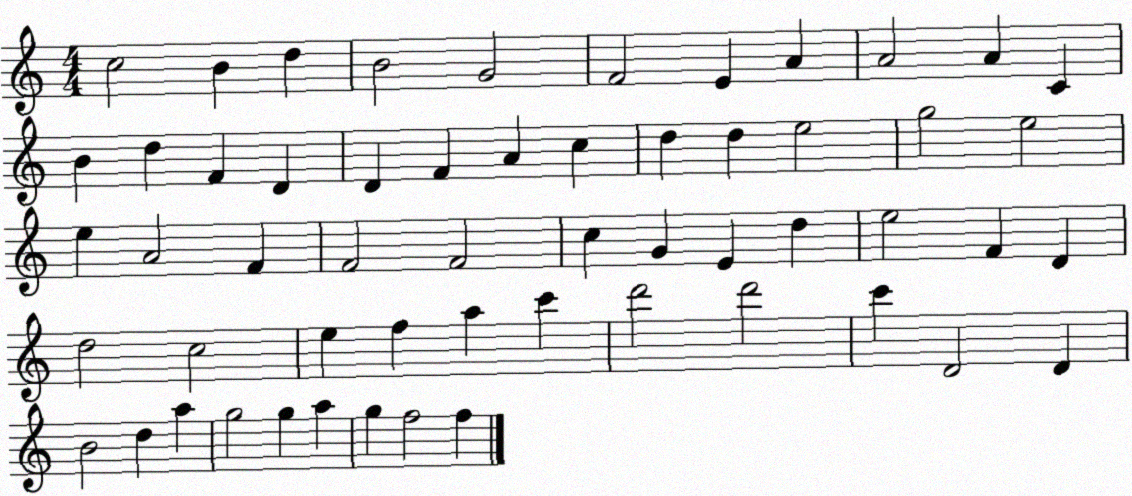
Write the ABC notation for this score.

X:1
T:
M:4/4
L:1/8
K:C
c4 B2 d2 | B4 G4 | F4 E2 A2 | A4 A2 C2 |
B2 d2 F2 D2 | D2 F2 A2 c2 | d2 d2 e4 | g4 e4 |
e2 A4 F2 | F4 F4 | c2 G2 E2 d2 | e4 F2 D2 |
d4 c4 | e2 f2 a2 c'2 | d'4 d'4 | c'2 D4 D2 |
B4 d2 a2 | g4 g2 a2 | g2 f4 f2 |]